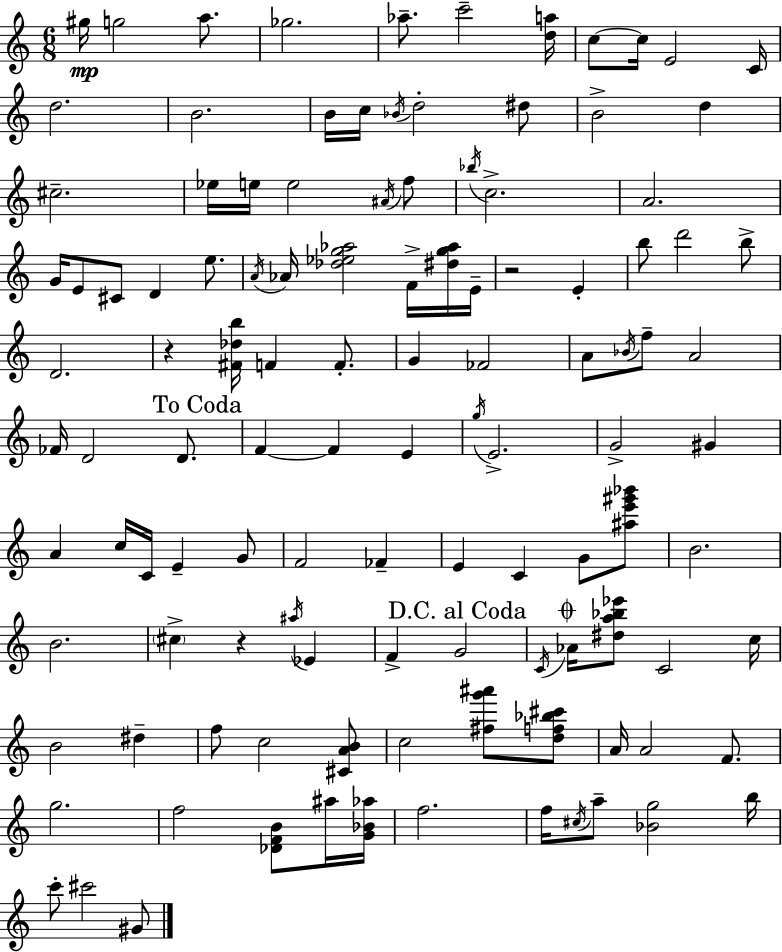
G#5/s G5/h A5/e. Gb5/h. Ab5/e. C6/h [D5,A5]/s C5/e C5/s E4/h C4/s D5/h. B4/h. B4/s C5/s {Bb4/s} D5/h D#5/e B4/h D5/q C#5/h. Eb5/s E5/s E5/h {A#4/s} F5/e {Bb5/s} C5/h. A4/h. G4/s E4/e C#4/e D4/q E5/e. {A4/s} Ab4/s [Db5,Eb5,G5,Ab5]/h F4/s [D#5,G5,Ab5]/s E4/s R/h E4/q B5/e D6/h B5/e D4/h. R/q [F#4,Db5,B5]/s F4/q F4/e. G4/q Fb4/h A4/e {Bb4/s} F5/e A4/h Fb4/s D4/h D4/e. F4/q F4/q E4/q {G5/s} E4/h. G4/h G#4/q A4/q C5/s C4/s E4/q G4/e F4/h Fb4/q E4/q C4/q G4/e [A#5,E6,G#6,Bb6]/e B4/h. B4/h. C#5/q R/q {A#5/s} Eb4/q F4/q G4/h {C4/s} Ab4/s [D#5,A5,Bb5,Eb6]/e C4/h C5/s B4/h D#5/q F5/e C5/h [C#4,A4,B4]/e C5/h [F#5,G6,A#6]/e [D5,F5,Bb5,C#6]/e A4/s A4/h F4/e. G5/h. F5/h [Db4,F4,B4]/e A#5/s [G4,Bb4,Ab5]/s F5/h. F5/s {C#5/s} A5/e [Bb4,G5]/h B5/s C6/e C#6/h G#4/e